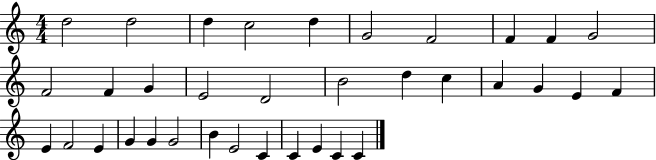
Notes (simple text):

D5/h D5/h D5/q C5/h D5/q G4/h F4/h F4/q F4/q G4/h F4/h F4/q G4/q E4/h D4/h B4/h D5/q C5/q A4/q G4/q E4/q F4/q E4/q F4/h E4/q G4/q G4/q G4/h B4/q E4/h C4/q C4/q E4/q C4/q C4/q